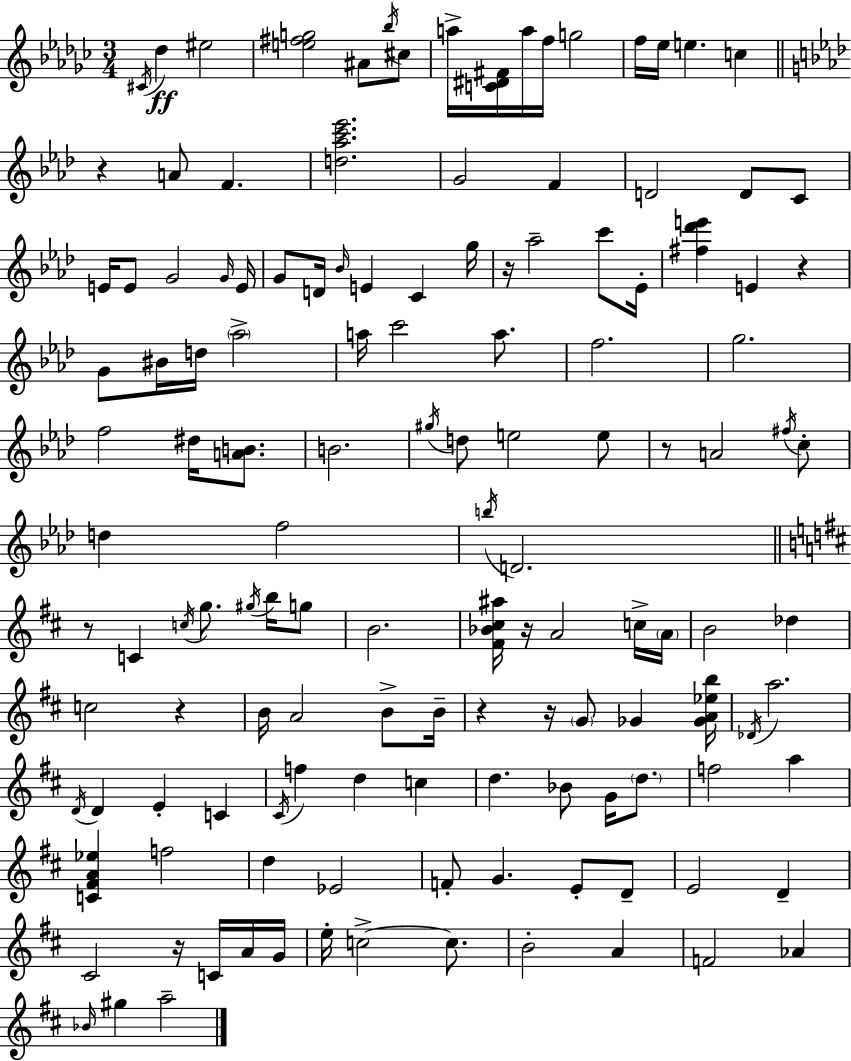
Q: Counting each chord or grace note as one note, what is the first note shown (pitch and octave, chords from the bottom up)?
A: C#4